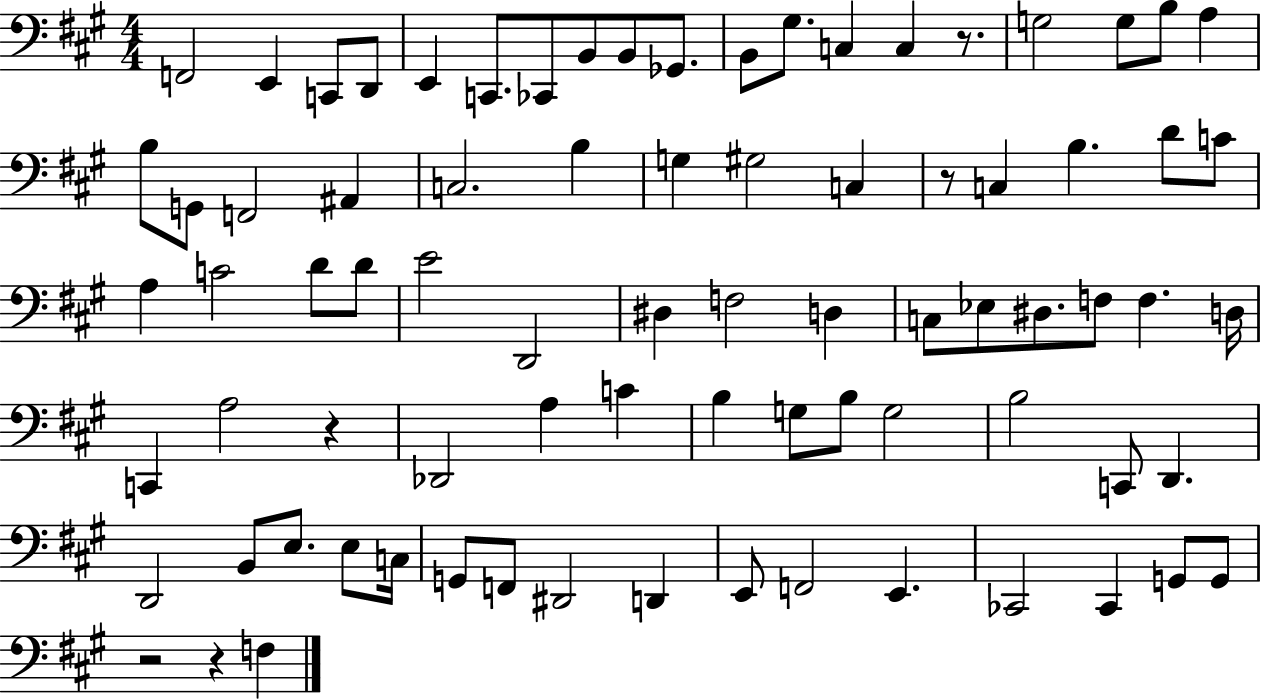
{
  \clef bass
  \numericTimeSignature
  \time 4/4
  \key a \major
  f,2 e,4 c,8 d,8 | e,4 c,8. ces,8 b,8 b,8 ges,8. | b,8 gis8. c4 c4 r8. | g2 g8 b8 a4 | \break b8 g,8 f,2 ais,4 | c2. b4 | g4 gis2 c4 | r8 c4 b4. d'8 c'8 | \break a4 c'2 d'8 d'8 | e'2 d,2 | dis4 f2 d4 | c8 ees8 dis8. f8 f4. d16 | \break c,4 a2 r4 | des,2 a4 c'4 | b4 g8 b8 g2 | b2 c,8 d,4. | \break d,2 b,8 e8. e8 c16 | g,8 f,8 dis,2 d,4 | e,8 f,2 e,4. | ces,2 ces,4 g,8 g,8 | \break r2 r4 f4 | \bar "|."
}